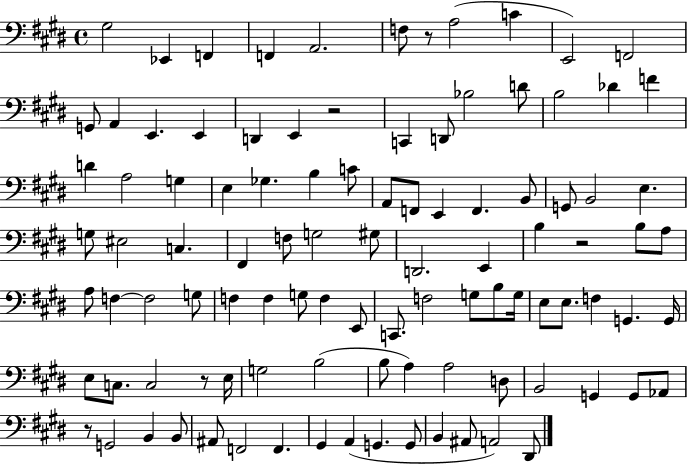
G#3/h Eb2/q F2/q F2/q A2/h. F3/e R/e A3/h C4/q E2/h F2/h G2/e A2/q E2/q. E2/q D2/q E2/q R/h C2/q D2/e Bb3/h D4/e B3/h Db4/q F4/q D4/q A3/h G3/q E3/q Gb3/q. B3/q C4/e A2/e F2/e E2/q F2/q. B2/e G2/e B2/h E3/q. G3/e E#3/h C3/q. F#2/q F3/e G3/h G#3/e D2/h. E2/q B3/q R/h B3/e A3/e A3/e F3/q F3/h G3/e F3/q F3/q G3/e F3/q E2/e C2/e. F3/h G3/e B3/e G3/s E3/e E3/e. F3/q G2/q. G2/s E3/e C3/e. C3/h R/e E3/s G3/h B3/h B3/e A3/q A3/h D3/e B2/h G2/q G2/e Ab2/e R/e G2/h B2/q B2/e A#2/e F2/h F2/q. G#2/q A2/q G2/q. G2/e B2/q A#2/e A2/h D#2/e